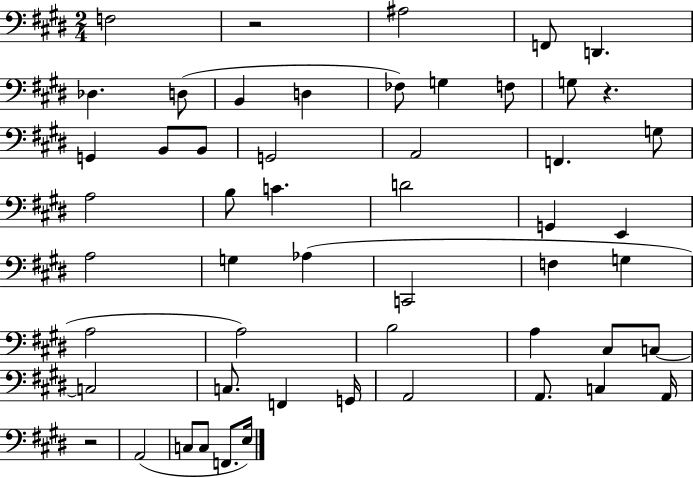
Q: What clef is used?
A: bass